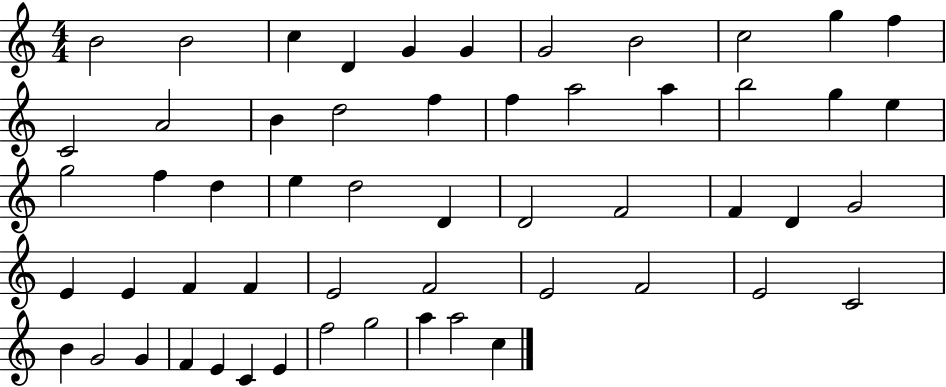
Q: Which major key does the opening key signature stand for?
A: C major